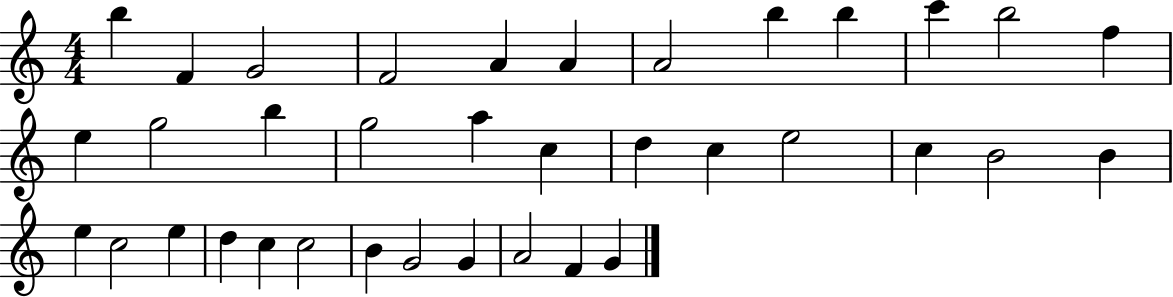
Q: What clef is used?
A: treble